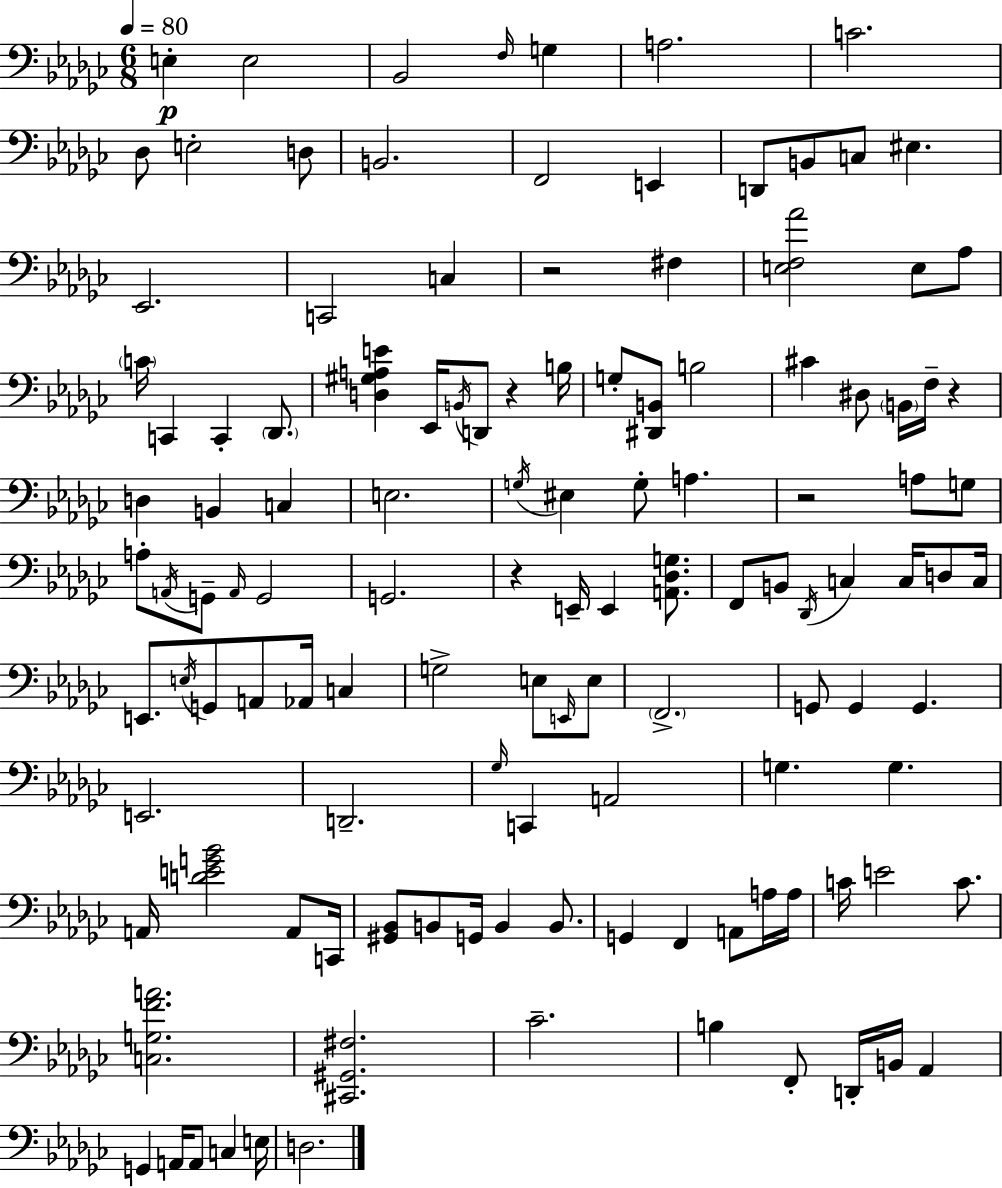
X:1
T:
M:6/8
L:1/8
Q:1/4=80
K:Ebm clef=bass
!p!.=E,2 =E,4 | B,,4 {F,/2} =G,2 | =A,6 | =C6 |
D, .=E,4 =D, | =B,,6 | F,,4 =E,,2 | =D,, =B,, =C, ^E,3 |
E,,6 | =C,,4 =C,2 | z4 ^F,2 | [=E,F,A]4 =E, A, |
=C/2 =C,,2 .=C,,2 D,,3/2 | [=D,^G,=A,=E]2 _E,,/2 {/=B,,/2} =D,, z2 =B,/2 | .=G, [^D,,=B,,] =B,4 | ^C2 ^D, =B,,/2 !tenuto!F,/2 z2 |
=D,2 =B,,2 =C,2 | =E,6 | {/=G,/2} ^E,2 .=G, =A,3 | z4 =A, =G, |
.=A, {/=A,,/2} !tenuto!=G,, {=A,,/2} =G,,4 | =G,,6 | z2 !tenuto!=E,,/2 =E,,2 [=A,,D,=G,]3/2 | F,, =B,, {/D,,/2} =C,2 =C,/2 =D, =C,/2 |
=E,,3/2 {/=E,/2} =G,, =A,, _A,,/2 =C,2 | !accent!=G,4 =E, {=E,,/2} =E, | !accent!F,,6 | =G,, =G,,2 =G,,3 |
=E,,6 | !tenuto!=D,,6 | {G,/2} =C,,2 =A,,4 | =G,3 =G,3 |
=A,,/2 [=D=E=GB]4 =A,, =C,,/2 | [^G,,B,,] =B,, =G,,/2 =B,,2 =B,,3/2 | =G,,2 F,,2 =A,, =A,/2 =A,/2 | =C/2 =E4 =C3/2 |
[=C,=G,F=A]6 | [^C,,^G,,^F,]6 | !tenuto!C6 | =B,2 .F,, .=D,,/2 =B,,/2 A,,2 |
=G,,2 =A,,/2 =A,, =C,2 =E,/2 | =D,6 |]